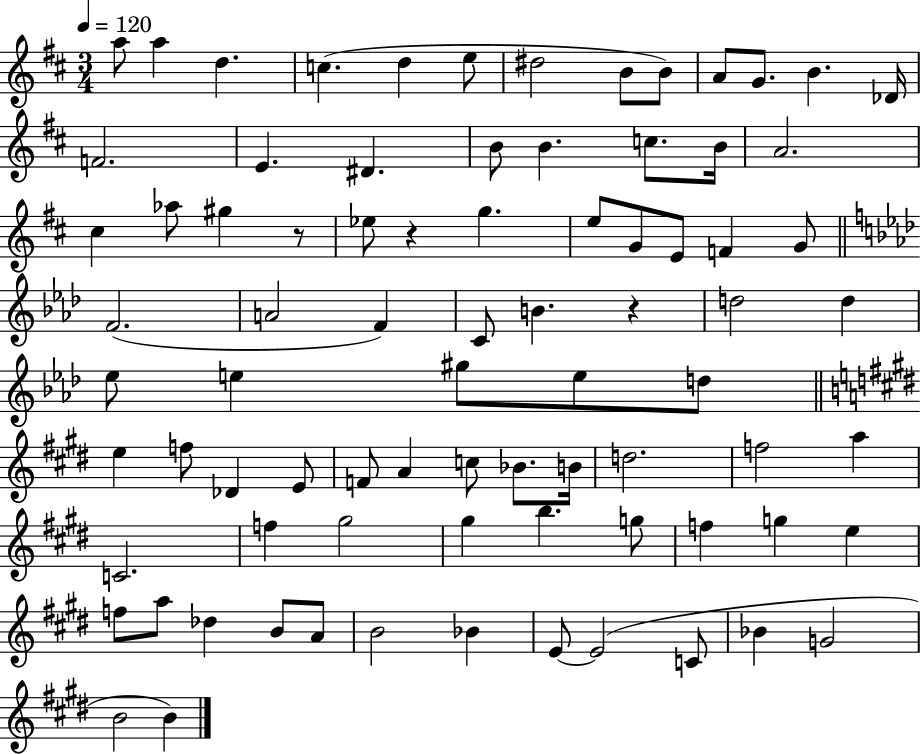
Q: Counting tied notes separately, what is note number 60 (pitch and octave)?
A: B5